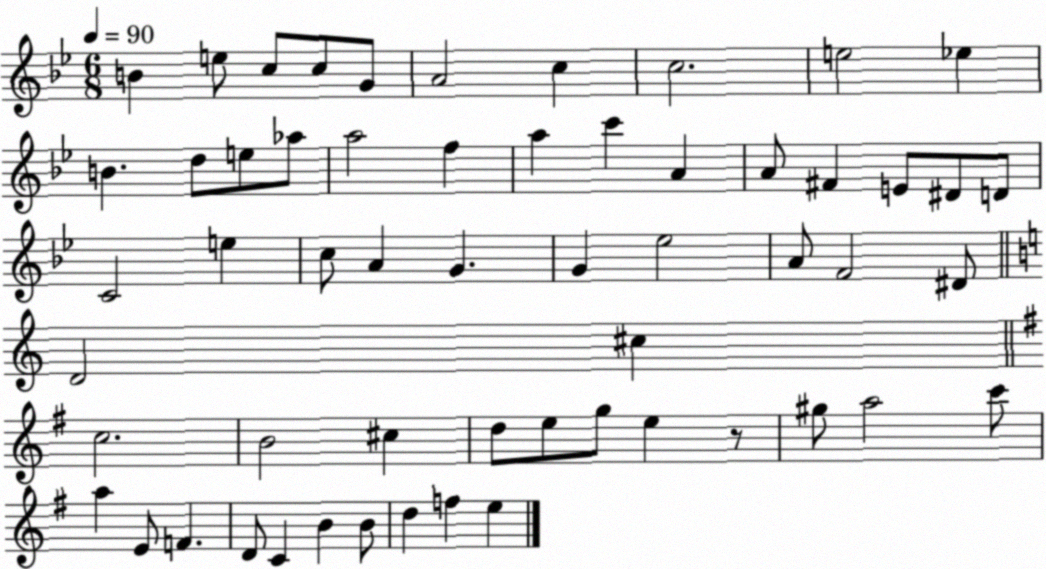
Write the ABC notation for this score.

X:1
T:
M:6/8
L:1/8
Q:1/4=90
K:Bb
=B2 =e c c G | A4 c2 | c6 | =e4 _e2 |
=B3 d =e _a | a4 f2 | a2 c'2 A2 | A ^F2 =E ^D =D |
C4 =e2 | c A2 G3 | G2 e4 | A F4 ^D ||
K:C
D4 ^c2 ||
K:Em
c6 | B4 ^c2 | d e g e2 z | ^g a4 c' |
a2 E =F3 | D C2 B2 B | d2 =f2 e2 |]